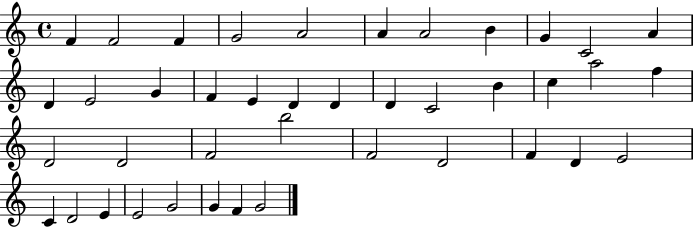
X:1
T:
M:C
L:1/8
K:C
F2 F4 F2 | G4 A4 | A2 A4 B2 | G2 C4 A2 |
D2 E4 G2 | F2 E2 D2 D2 | D2 C4 B2 | c2 a4 f2 |
D4 D4 | F4 b4 | F4 D4 | F2 D2 E4 |
C2 D4 E2 | E4 G4 | G2 F2 G4 |]